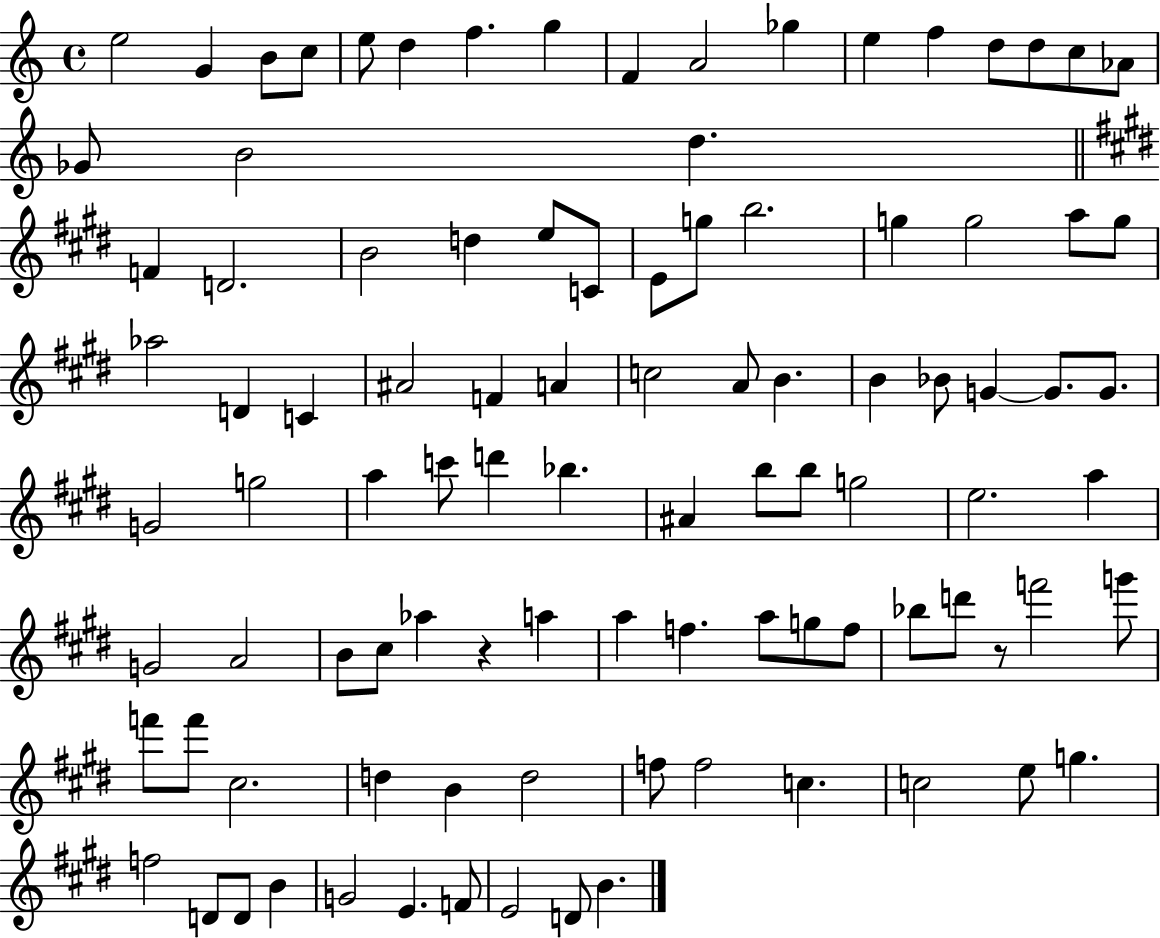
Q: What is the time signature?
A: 4/4